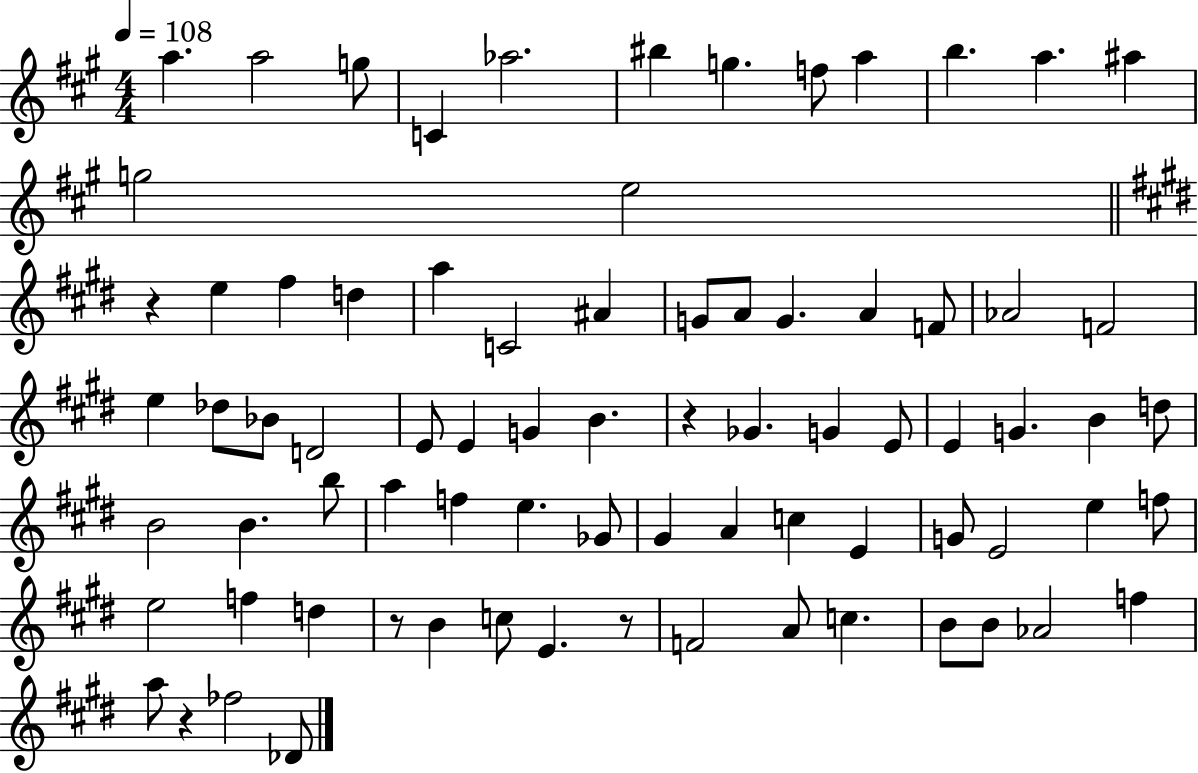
A5/q. A5/h G5/e C4/q Ab5/h. B#5/q G5/q. F5/e A5/q B5/q. A5/q. A#5/q G5/h E5/h R/q E5/q F#5/q D5/q A5/q C4/h A#4/q G4/e A4/e G4/q. A4/q F4/e Ab4/h F4/h E5/q Db5/e Bb4/e D4/h E4/e E4/q G4/q B4/q. R/q Gb4/q. G4/q E4/e E4/q G4/q. B4/q D5/e B4/h B4/q. B5/e A5/q F5/q E5/q. Gb4/e G#4/q A4/q C5/q E4/q G4/e E4/h E5/q F5/e E5/h F5/q D5/q R/e B4/q C5/e E4/q. R/e F4/h A4/e C5/q. B4/e B4/e Ab4/h F5/q A5/e R/q Fb5/h Db4/e